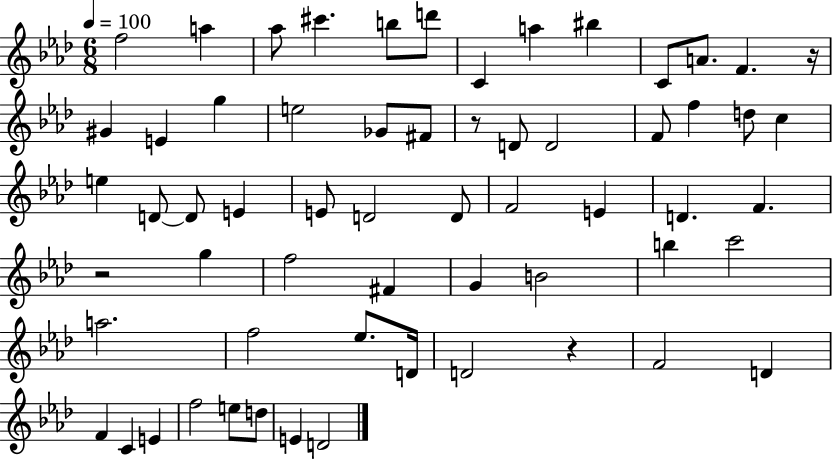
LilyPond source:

{
  \clef treble
  \numericTimeSignature
  \time 6/8
  \key aes \major
  \tempo 4 = 100
  f''2 a''4 | aes''8 cis'''4. b''8 d'''8 | c'4 a''4 bis''4 | c'8 a'8. f'4. r16 | \break gis'4 e'4 g''4 | e''2 ges'8 fis'8 | r8 d'8 d'2 | f'8 f''4 d''8 c''4 | \break e''4 d'8~ d'8 e'4 | e'8 d'2 d'8 | f'2 e'4 | d'4. f'4. | \break r2 g''4 | f''2 fis'4 | g'4 b'2 | b''4 c'''2 | \break a''2. | f''2 ees''8. d'16 | d'2 r4 | f'2 d'4 | \break f'4 c'4 e'4 | f''2 e''8 d''8 | e'4 d'2 | \bar "|."
}